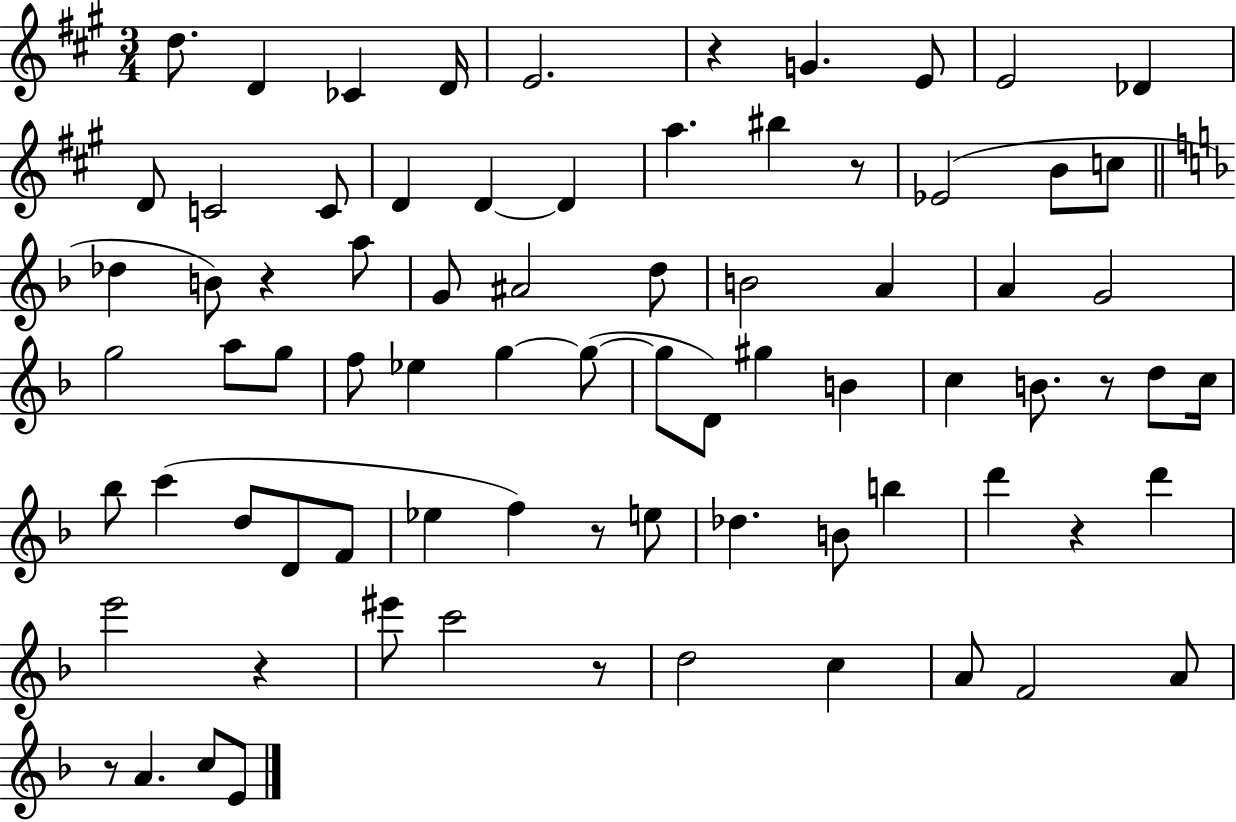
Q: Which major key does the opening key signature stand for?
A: A major